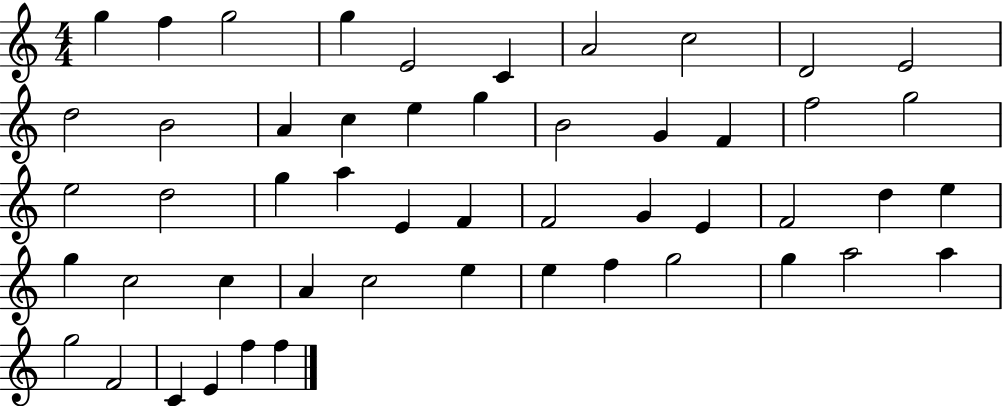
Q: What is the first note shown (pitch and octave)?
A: G5